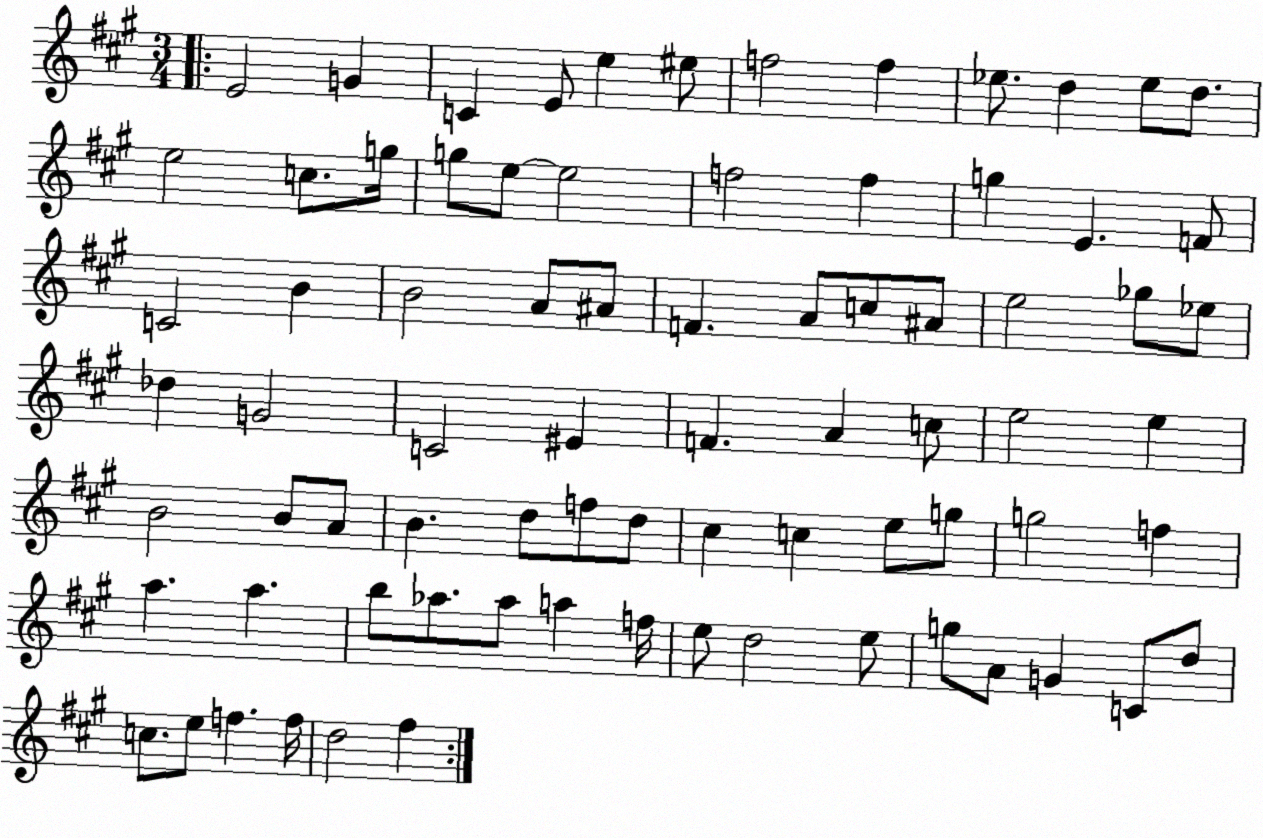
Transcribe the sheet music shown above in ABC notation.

X:1
T:
M:3/4
L:1/8
K:A
|: E4 =G2 | =C2 E e2 ^e | =f4 =f2 | _e3/2 d2 _e d3/2 |
e4 =c3/2 =g/2 | =g e- e4 | =f4 =f2 | =g2 E3 =F |
=C4 B2 | B4 A ^A | =F3 A =c ^A | e4 _g _e |
_d2 =G4 | =C4 ^E2 | =F3 A2 =c | e4 e2 |
B4 B A | B3 d =f d | c2 =c2 e =g | =g4 =f2 |
a3 a3 | b _a3/2 _a =a2 =f/2 | e d4 e | =g A =G2 =C d |
=c3/2 e =f3 =f/2 | d4 f2 :|